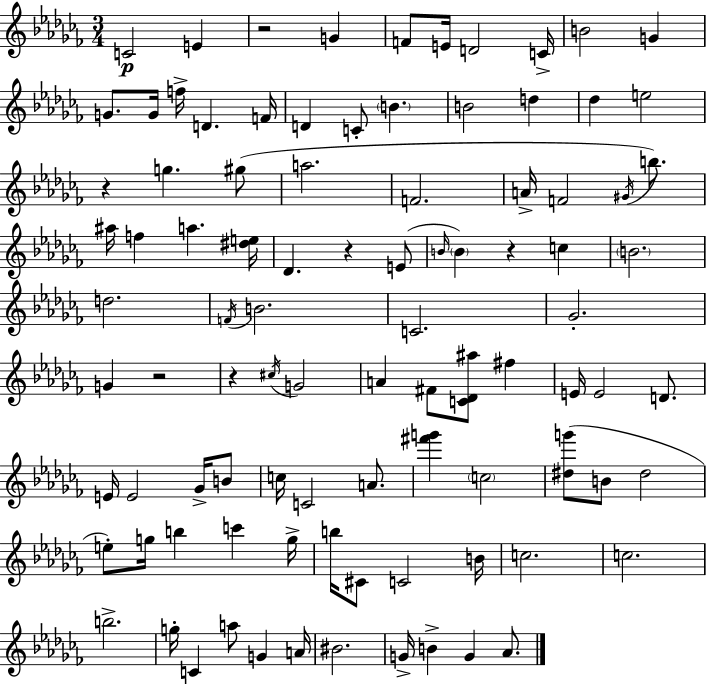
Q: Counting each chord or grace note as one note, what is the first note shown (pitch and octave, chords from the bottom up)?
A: C4